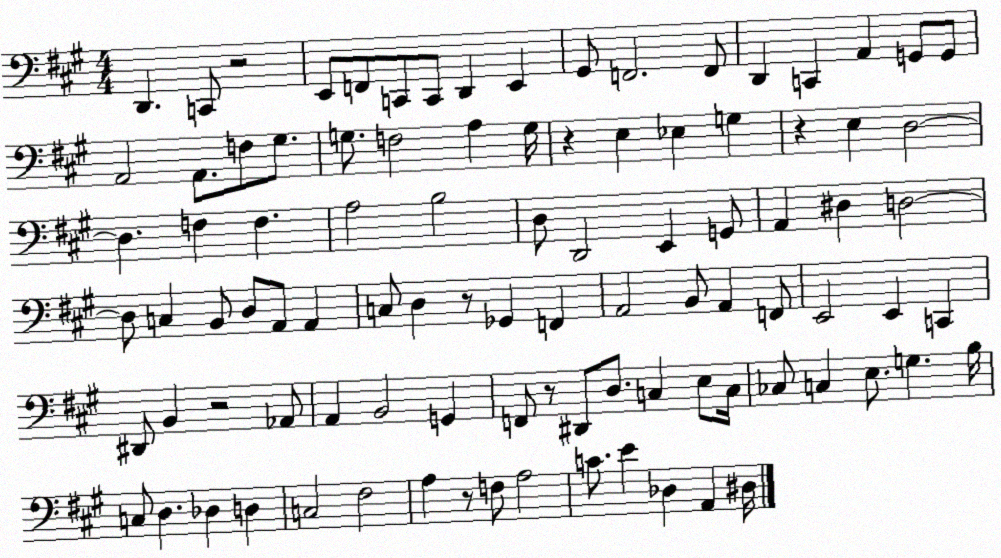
X:1
T:
M:4/4
L:1/8
K:A clef=bass
D,,3 =C,, z4 | E,, =F,, =C,, =C,, D,,2 E,,2 | G,, =F,,6 =F,, | D,,2 =C,,2 A,,2 =G,, =G,, |
A,,4 A,,3/2 =F, G,3/2 | =G,3/2 =F,4 A,2 =G,/2 | z2 E,2 _E,2 =G,2 | z2 E,2 D,4- |
D,3 =F,2 =F,3 | A,4 B,4 | D, D,,4 E,,2 =G,, | A,,2 ^D,2 =D,4- |
D, =C,2 B,, D, A,, A,,2 | =C, D,2 z _G,,2 =F,,2 | A,,4 B,, A,,2 =F,, | E,,4 E,,2 =C,,2 |
^D,, B,,2 z4 _A,, | A,,2 B,,4 =G,,2 | =F,, z ^D,, =D,3/2 =C,2 E, =C,/2 | _C, =C,2 E,3/2 =G,3 B,/2 |
=C, D,3 _D,2 =D,2 | =C,4 F,4 | A,2 z =F, A,4 | =C3/2 E2 _D,2 A,,2 ^D,/2 |]